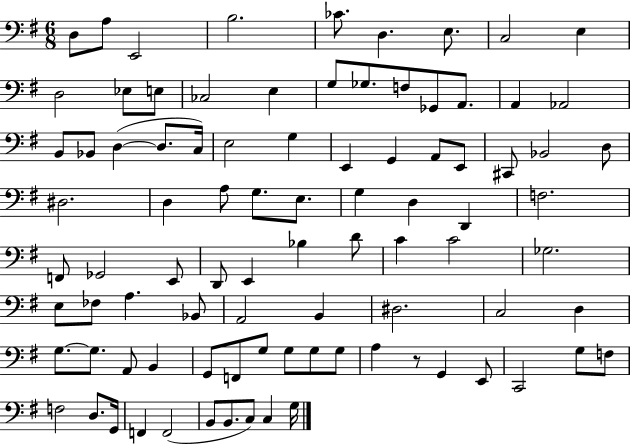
{
  \clef bass
  \numericTimeSignature
  \time 6/8
  \key g \major
  d8 a8 e,2 | b2. | ces'8. d4. e8. | c2 e4 | \break d2 ees8 e8 | ces2 e4 | g8 ges8. f8 ges,8 a,8. | a,4 aes,2 | \break b,8 bes,8 d4~( d8. c16) | e2 g4 | e,4 g,4 a,8 e,8 | cis,8 bes,2 d8 | \break dis2. | d4 a8 g8. e8. | g4 d4 d,4 | f2. | \break f,8 ges,2 e,8 | d,8 e,4 bes4 d'8 | c'4 c'2 | ges2. | \break e8 fes8 a4. bes,8 | a,2 b,4 | dis2. | c2 d4 | \break g8.~ g8. a,8 b,4 | g,8 f,8 g8 g8 g8 g8 | a4 r8 g,4 e,8 | c,2 g8 f8 | \break f2 d8. g,16 | f,4 f,2( | b,8 b,8. c8) c4 g16 | \bar "|."
}